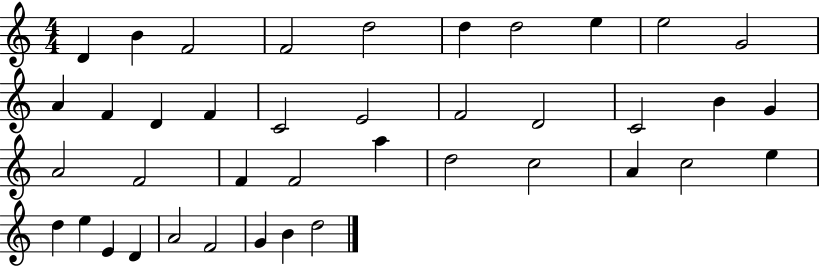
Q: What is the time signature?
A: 4/4